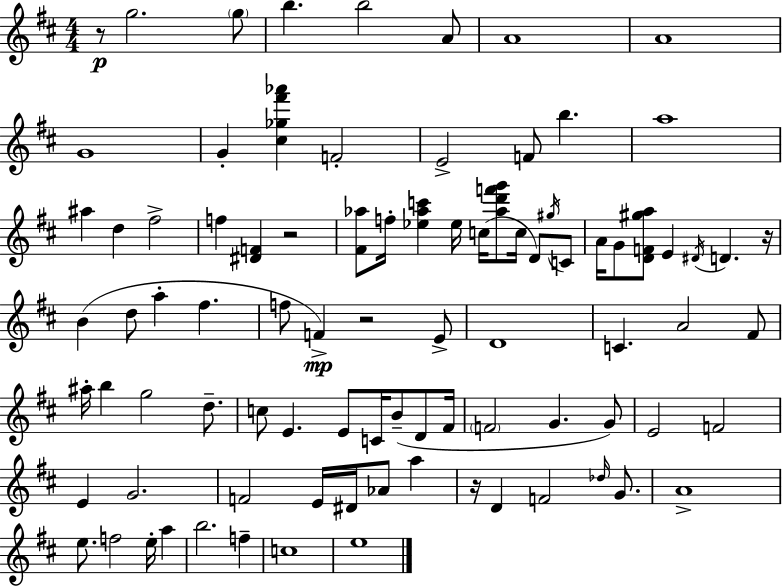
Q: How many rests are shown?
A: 5